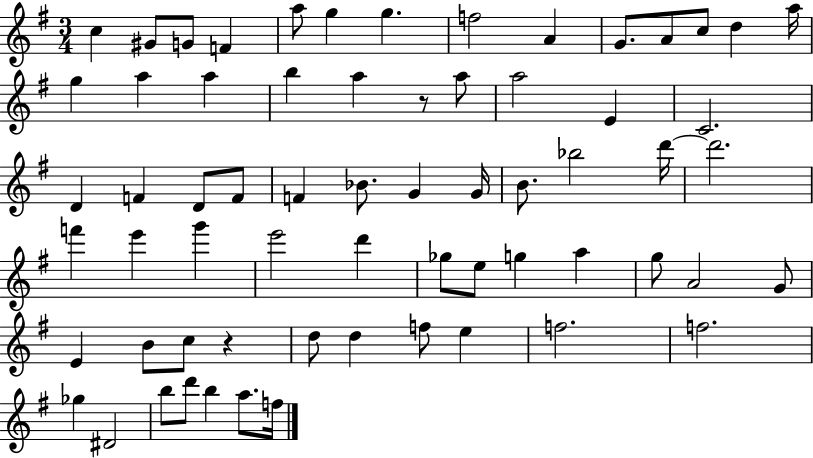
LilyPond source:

{
  \clef treble
  \numericTimeSignature
  \time 3/4
  \key g \major
  c''4 gis'8 g'8 f'4 | a''8 g''4 g''4. | f''2 a'4 | g'8. a'8 c''8 d''4 a''16 | \break g''4 a''4 a''4 | b''4 a''4 r8 a''8 | a''2 e'4 | c'2. | \break d'4 f'4 d'8 f'8 | f'4 bes'8. g'4 g'16 | b'8. bes''2 d'''16~ | d'''2. | \break f'''4 e'''4 g'''4 | e'''2 d'''4 | ges''8 e''8 g''4 a''4 | g''8 a'2 g'8 | \break e'4 b'8 c''8 r4 | d''8 d''4 f''8 e''4 | f''2. | f''2. | \break ges''4 dis'2 | b''8 d'''8 b''4 a''8. f''16 | \bar "|."
}